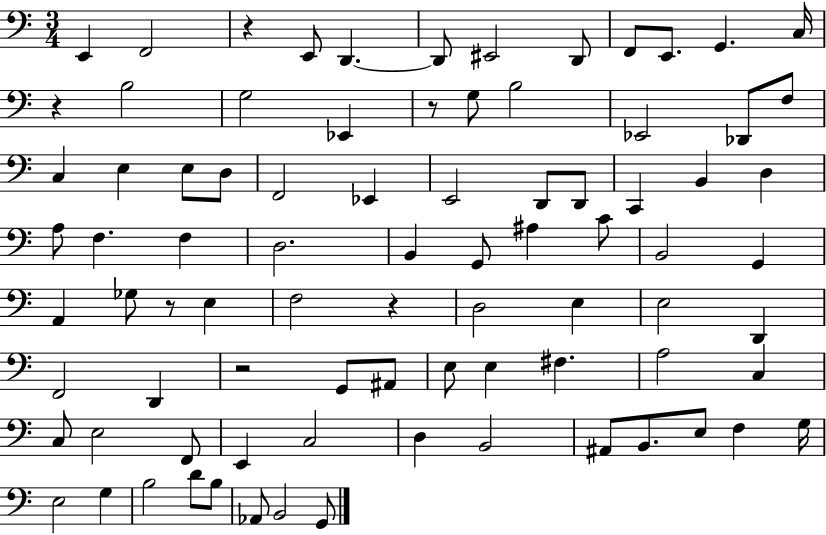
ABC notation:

X:1
T:
M:3/4
L:1/8
K:C clef=bass
E,,2 F,,4 | z2 E,, D,,3- | D,, ^E,,4 D,, | F,, E,,3/2 G,,3 C,/2 |
z2 B,4 | G,4 _E,,2 | z G, B,4 | _E,,4 _D,, F, |
C,2 E,2 E, D, | F,,4 _E,,2 | E,,4 D,, D,, | C,,2 B,,2 D,2 |
A, F,3 F,2 | D,6 | B,,2 G,, ^A,2 C | B,,4 G,,2 |
A,,2 _G, z E,2 | F,4 z2 | D,4 E,2 | E,4 D,,2 |
F,,4 D,,2 | z4 G,, ^A,, | E, E,2 ^F,3 | A,4 C,2 |
C, E,4 F,, | E,,2 C,4 | D,2 B,,4 | ^A,, B,,3/2 E, F,2 G,/2 |
E,4 G,2 | B,4 D B, | _A,, B,,4 G,, |]